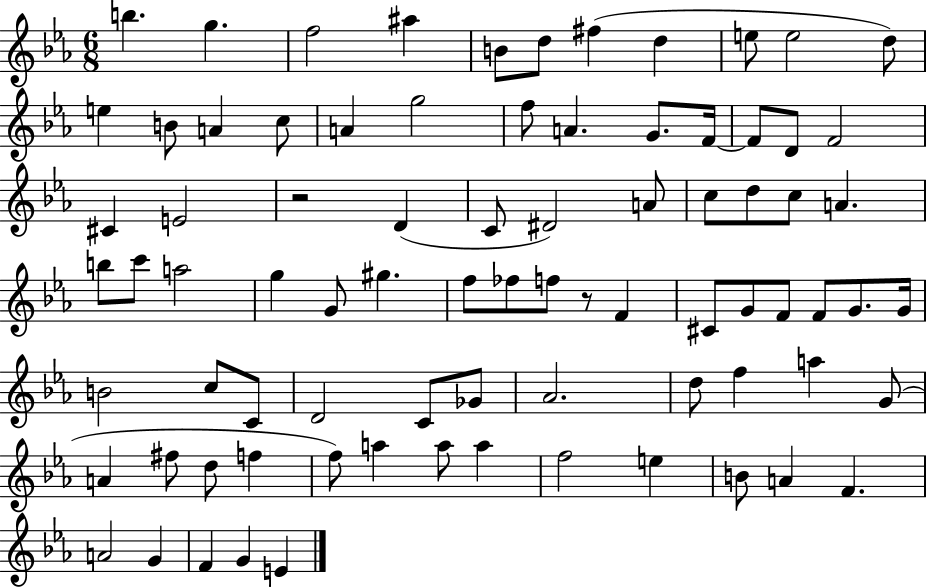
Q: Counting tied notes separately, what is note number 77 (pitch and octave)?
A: F4